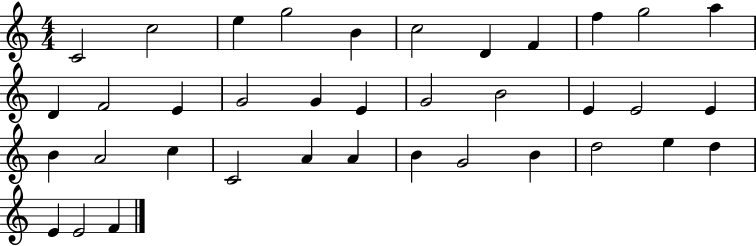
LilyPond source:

{
  \clef treble
  \numericTimeSignature
  \time 4/4
  \key c \major
  c'2 c''2 | e''4 g''2 b'4 | c''2 d'4 f'4 | f''4 g''2 a''4 | \break d'4 f'2 e'4 | g'2 g'4 e'4 | g'2 b'2 | e'4 e'2 e'4 | \break b'4 a'2 c''4 | c'2 a'4 a'4 | b'4 g'2 b'4 | d''2 e''4 d''4 | \break e'4 e'2 f'4 | \bar "|."
}